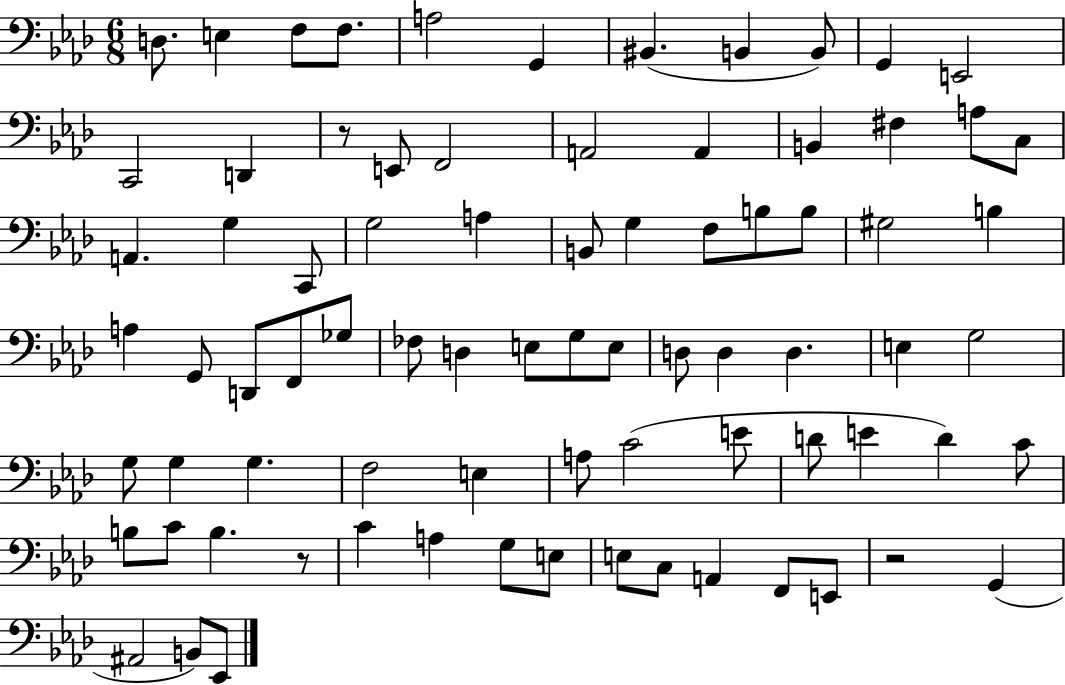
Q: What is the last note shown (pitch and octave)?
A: Eb2